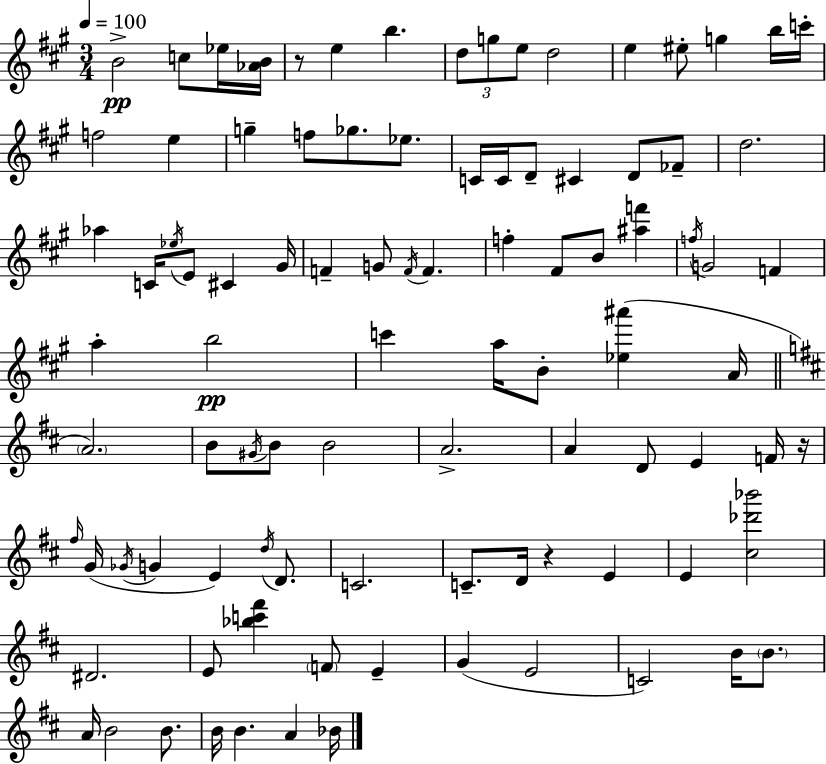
X:1
T:
M:3/4
L:1/8
Q:1/4=100
K:A
!pp!!accent!B4 =c _e/2 [_AB]/2 | z e2 b3 | (3d =g e d4 | e2 .^e =g2 b/2 .=c'/2 |
=f4 e2 | !tenuto!=g2 =f _g3/2 _e3/2 | =C/2 =C/2 !tenuto!D ^C2 D !tenuto!_F | d6 |
_a2 =C/2 {/_e/2} =E ^C2 G/2 | !tenuto!=F2 =G {/=F/2} =F3 | .=f2 ^F B [^a=f']2 | {/=f/2} =G4 =F2 |
.a2 !pp!b4 | =c'2 a/2 .B ([_e^a']2 =A/2 ||
K:D
A6) | B {/^G/2} B B4 | !accent!A6 | A2 D E2 =F/2 z/2 |
{f/2} (G/2 {/_G/2} =G2 E2) {/d/2} D3/2 | =C6 | !tenuto!=C3/2 D/2 z2 E2 | E2 [c_d'_b']4 |
^D6 | E [_b=c'f']2 =F !tenuto!E2 | (G2 E4 | =C4) B/2 B3/2 |
A/2 B4 B3/2 | B/2 B3 A2 _B/2 |]